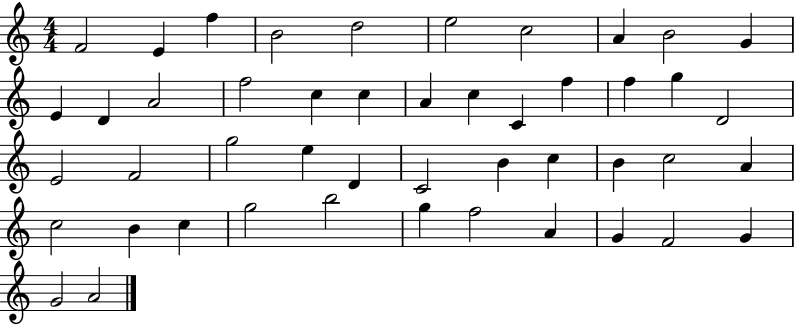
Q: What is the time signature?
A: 4/4